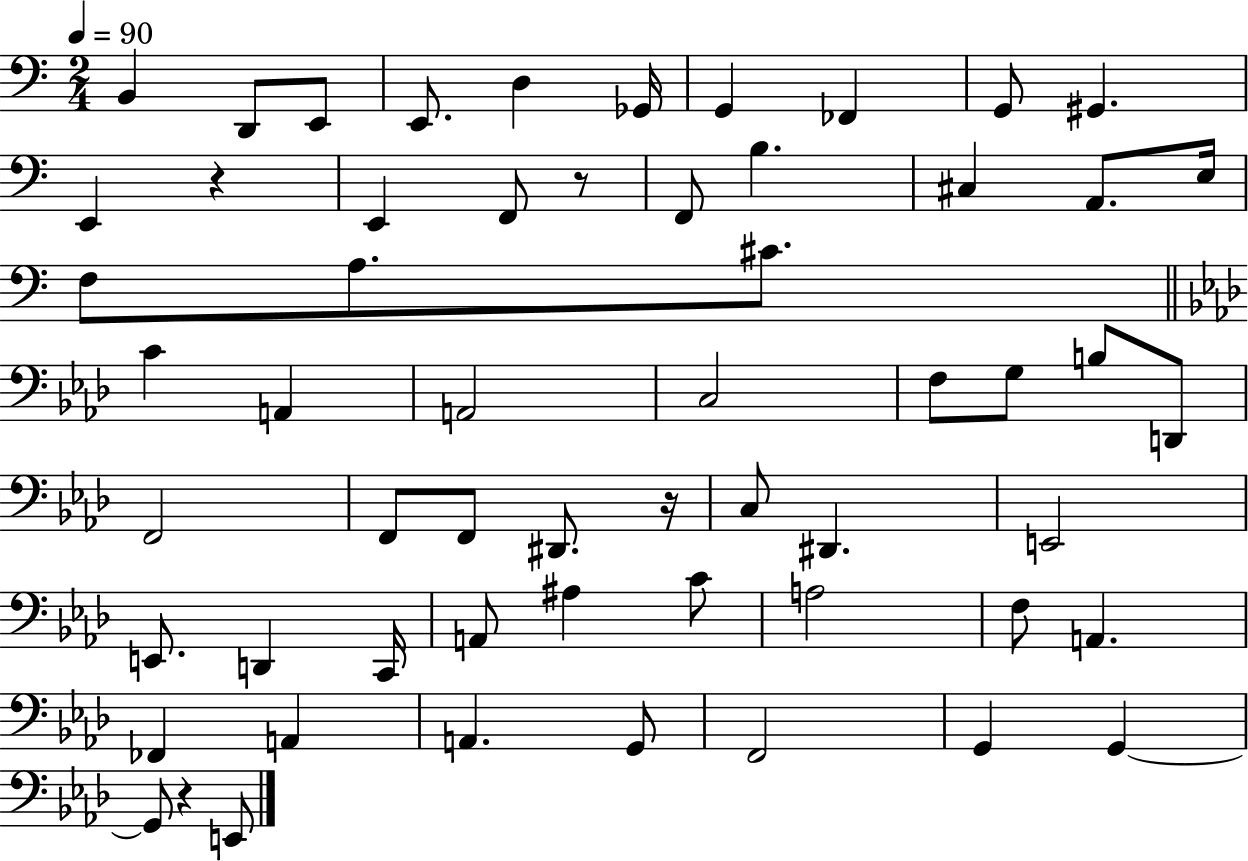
{
  \clef bass
  \numericTimeSignature
  \time 2/4
  \key c \major
  \tempo 4 = 90
  b,4 d,8 e,8 | e,8. d4 ges,16 | g,4 fes,4 | g,8 gis,4. | \break e,4 r4 | e,4 f,8 r8 | f,8 b4. | cis4 a,8. e16 | \break f8 a8. cis'8. | \bar "||" \break \key aes \major c'4 a,4 | a,2 | c2 | f8 g8 b8 d,8 | \break f,2 | f,8 f,8 dis,8. r16 | c8 dis,4. | e,2 | \break e,8. d,4 c,16 | a,8 ais4 c'8 | a2 | f8 a,4. | \break fes,4 a,4 | a,4. g,8 | f,2 | g,4 g,4~ | \break g,8 r4 e,8 | \bar "|."
}